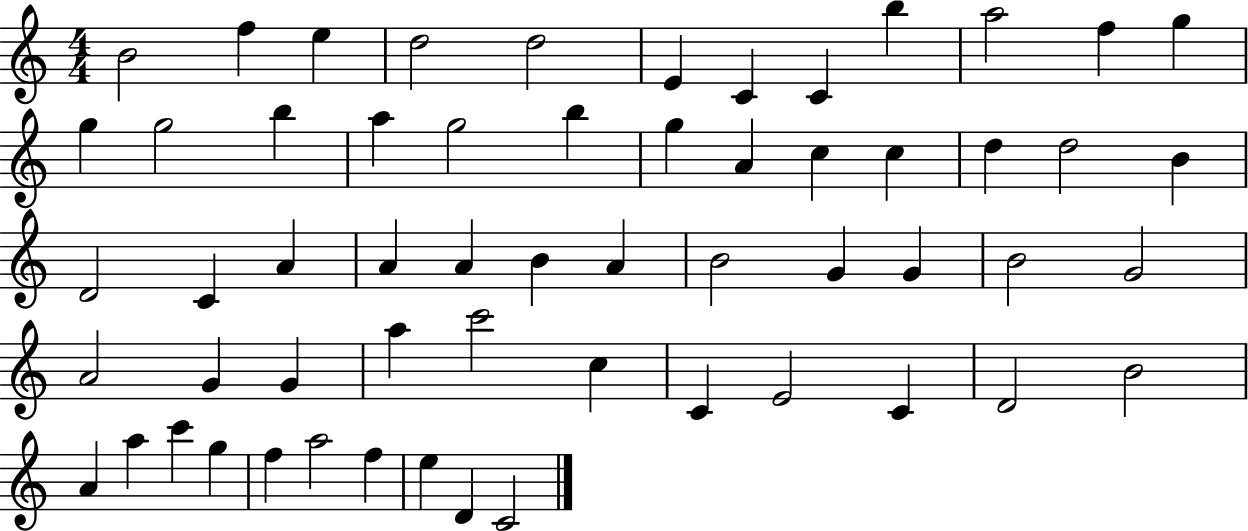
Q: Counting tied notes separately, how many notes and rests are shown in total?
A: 58